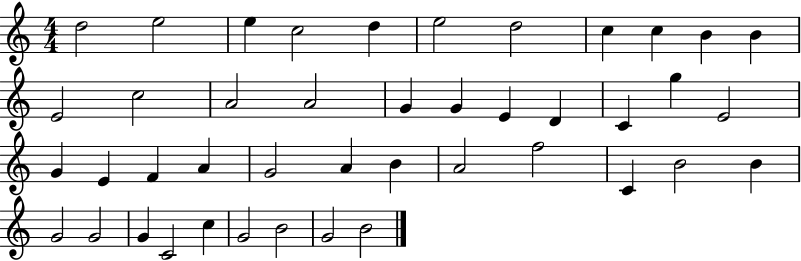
D5/h E5/h E5/q C5/h D5/q E5/h D5/h C5/q C5/q B4/q B4/q E4/h C5/h A4/h A4/h G4/q G4/q E4/q D4/q C4/q G5/q E4/h G4/q E4/q F4/q A4/q G4/h A4/q B4/q A4/h F5/h C4/q B4/h B4/q G4/h G4/h G4/q C4/h C5/q G4/h B4/h G4/h B4/h